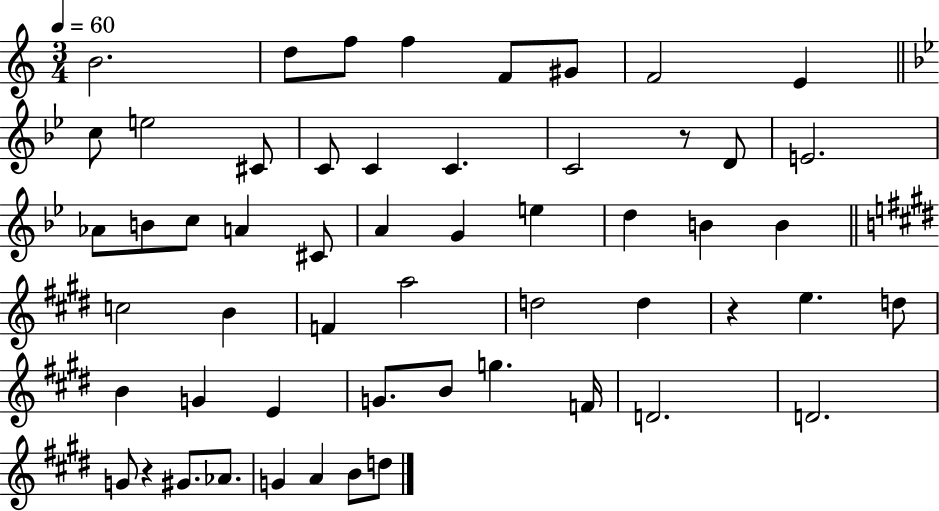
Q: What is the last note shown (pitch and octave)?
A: D5